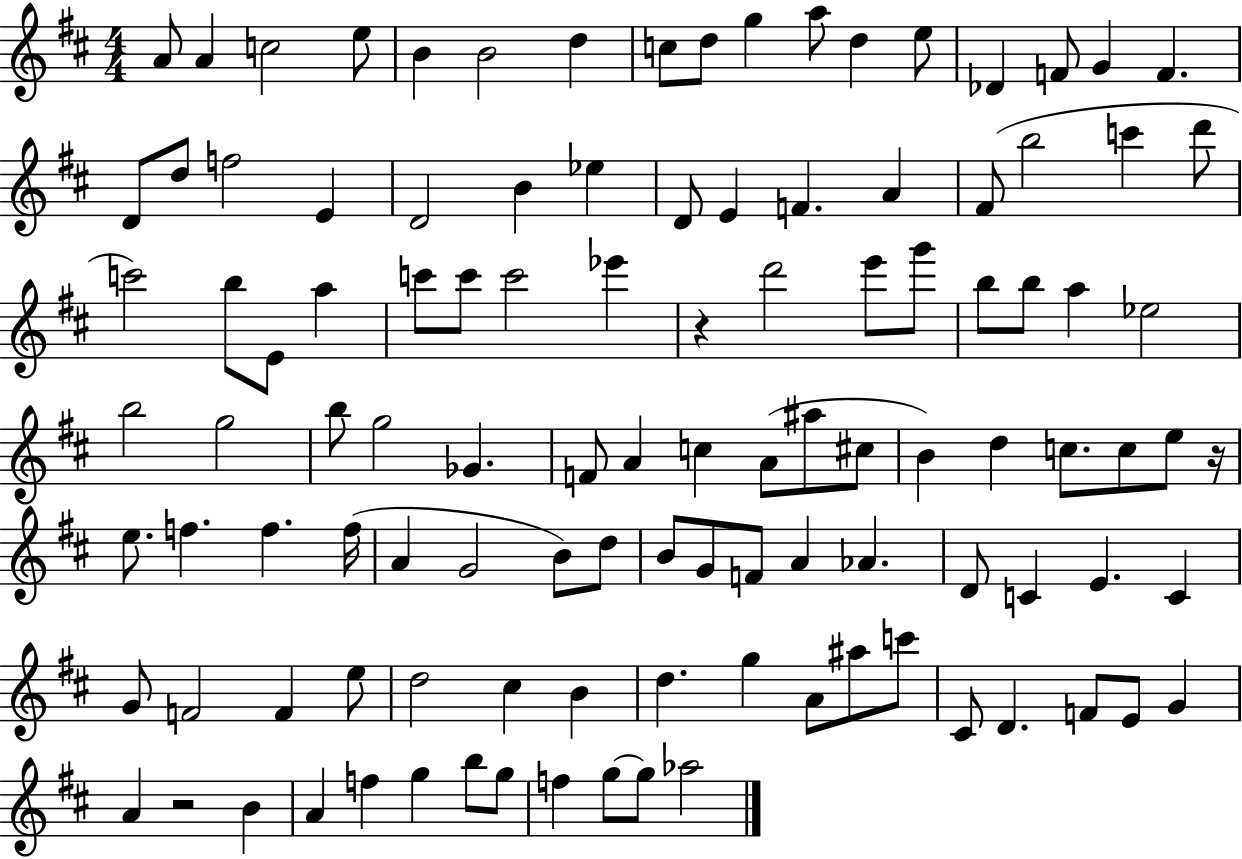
A4/e A4/q C5/h E5/e B4/q B4/h D5/q C5/e D5/e G5/q A5/e D5/q E5/e Db4/q F4/e G4/q F4/q. D4/e D5/e F5/h E4/q D4/h B4/q Eb5/q D4/e E4/q F4/q. A4/q F#4/e B5/h C6/q D6/e C6/h B5/e E4/e A5/q C6/e C6/e C6/h Eb6/q R/q D6/h E6/e G6/e B5/e B5/e A5/q Eb5/h B5/h G5/h B5/e G5/h Gb4/q. F4/e A4/q C5/q A4/e A#5/e C#5/e B4/q D5/q C5/e. C5/e E5/e R/s E5/e. F5/q. F5/q. F5/s A4/q G4/h B4/e D5/e B4/e G4/e F4/e A4/q Ab4/q. D4/e C4/q E4/q. C4/q G4/e F4/h F4/q E5/e D5/h C#5/q B4/q D5/q. G5/q A4/e A#5/e C6/e C#4/e D4/q. F4/e E4/e G4/q A4/q R/h B4/q A4/q F5/q G5/q B5/e G5/e F5/q G5/e G5/e Ab5/h